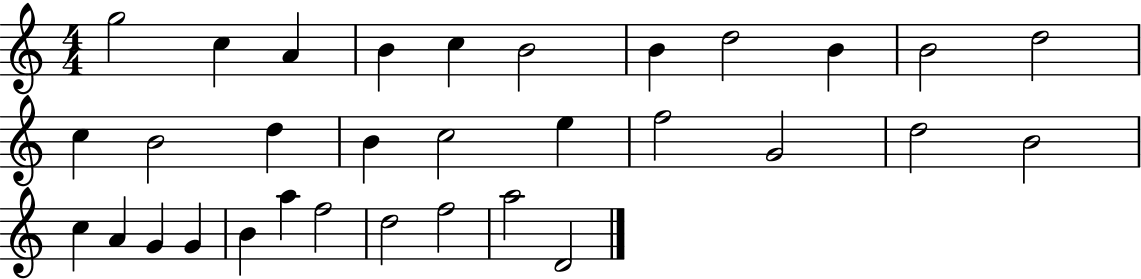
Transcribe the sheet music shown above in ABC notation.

X:1
T:
M:4/4
L:1/8
K:C
g4 c2 A2 | B2 c2 B4 | B2 d4 B2 | B4 d4 |
c2 B4 d2 | B2 c4 e2 | f4 G4 | d4 B4 |
c2 A2 G2 G2 | B2 a2 f4 | d4 f4 | a4 D4 |]